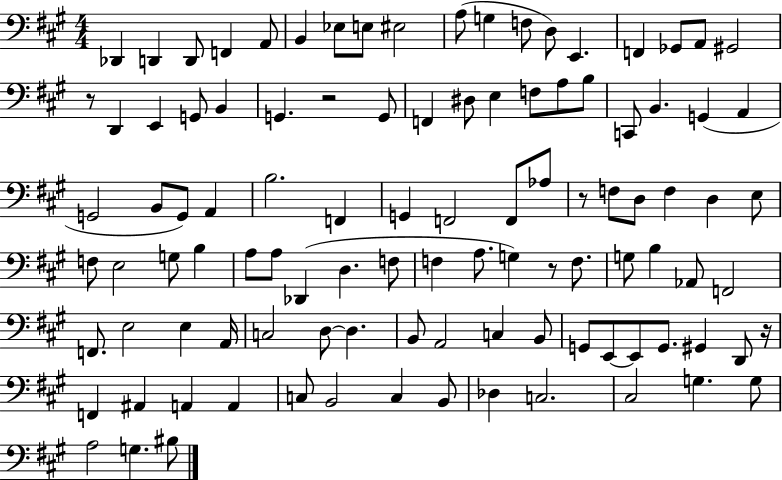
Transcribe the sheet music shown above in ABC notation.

X:1
T:
M:4/4
L:1/8
K:A clef=bass
_D,,2 =D,,2 =D,, =F,,2 A,, | B,,2 _E, =E, ^E,4 | (A, =G,2 =F, D,) E,,3 | =F,,2 _G,, A,, ^G,,4 |
z D,,2 E,,2 =G,, B,,2 | =G,,3 z4 =G,, | =F,,2 ^D, E,2 =F, A, B, | =C,, B,,3 (=G,,2 A,,2 |
=G,,4 B,, =G,,) A,,2 | B,6 =F,,2 | =G,,2 =F,,4 =F,, _A, | z =F, D, =F,2 D,2 E, |
=F, E,4 =G, B,2 | A, A, (_D,,2 =D,3 =F, | =F,2 A,3/2 =G,2) z =F,3/2 | =G, B,2 _A,, =F,,4 |
=F,,3/2 E,4 E,2 A,,/2 | =C,4 D,- D,3 | B,, A,,4 =C,2 B,, | =G,, E,,- E,, =G,,3/2 ^G,,2 D,, z/2 |
=F,,2 ^A,,2 =A,,2 =A,,2 | =C, B,,4 =C,2 B,, | _D,2 =C,6 | C,4 =G,3 =G, |
A,4 =G,3 ^B, |]